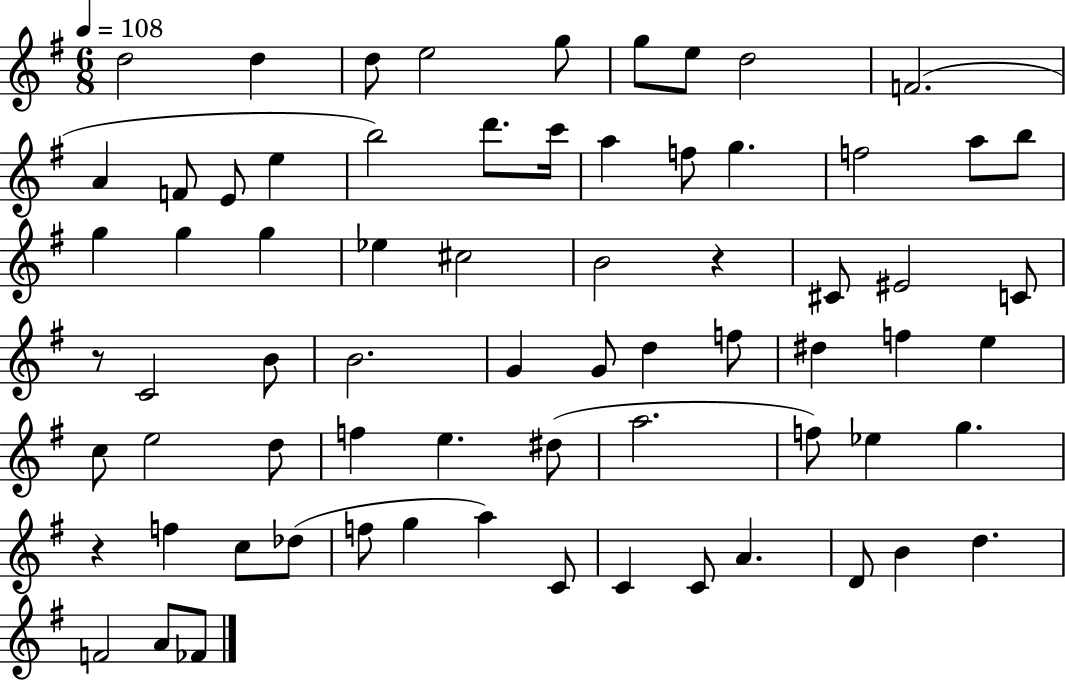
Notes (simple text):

D5/h D5/q D5/e E5/h G5/e G5/e E5/e D5/h F4/h. A4/q F4/e E4/e E5/q B5/h D6/e. C6/s A5/q F5/e G5/q. F5/h A5/e B5/e G5/q G5/q G5/q Eb5/q C#5/h B4/h R/q C#4/e E#4/h C4/e R/e C4/h B4/e B4/h. G4/q G4/e D5/q F5/e D#5/q F5/q E5/q C5/e E5/h D5/e F5/q E5/q. D#5/e A5/h. F5/e Eb5/q G5/q. R/q F5/q C5/e Db5/e F5/e G5/q A5/q C4/e C4/q C4/e A4/q. D4/e B4/q D5/q. F4/h A4/e Fb4/e